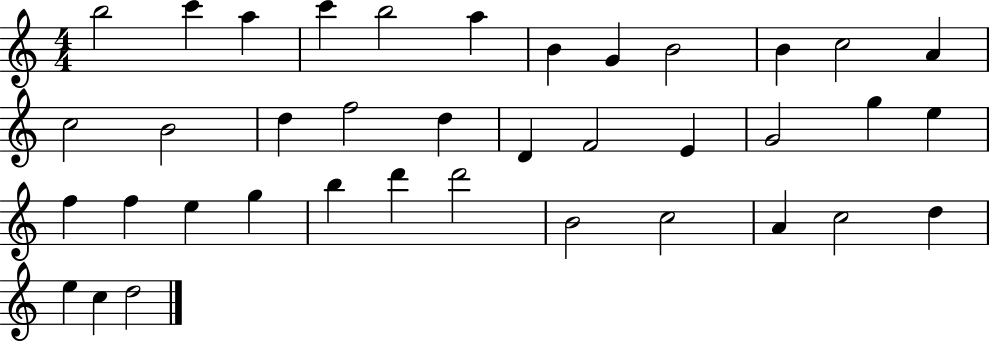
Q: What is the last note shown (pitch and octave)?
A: D5